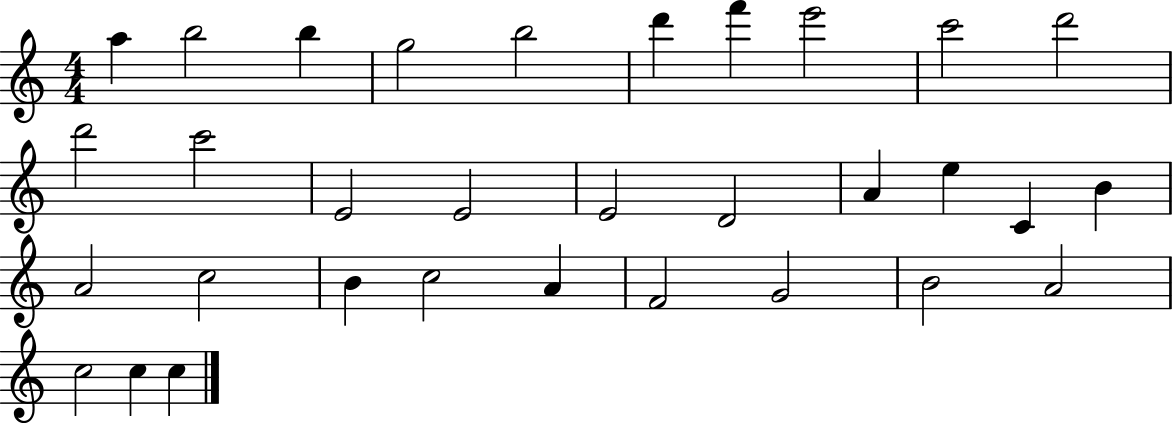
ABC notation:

X:1
T:
M:4/4
L:1/8
K:C
a2 b4 b2 | g4 b4 | d'2 f'2 e'4 | c'4 d'4 |
d'4 c'4 | E4 E4 | E4 D4 | A2 e2 C2 B2 |
A4 c4 | B2 c4 A2 | F4 G4 | B4 A4 |
c4 c2 c2 |]